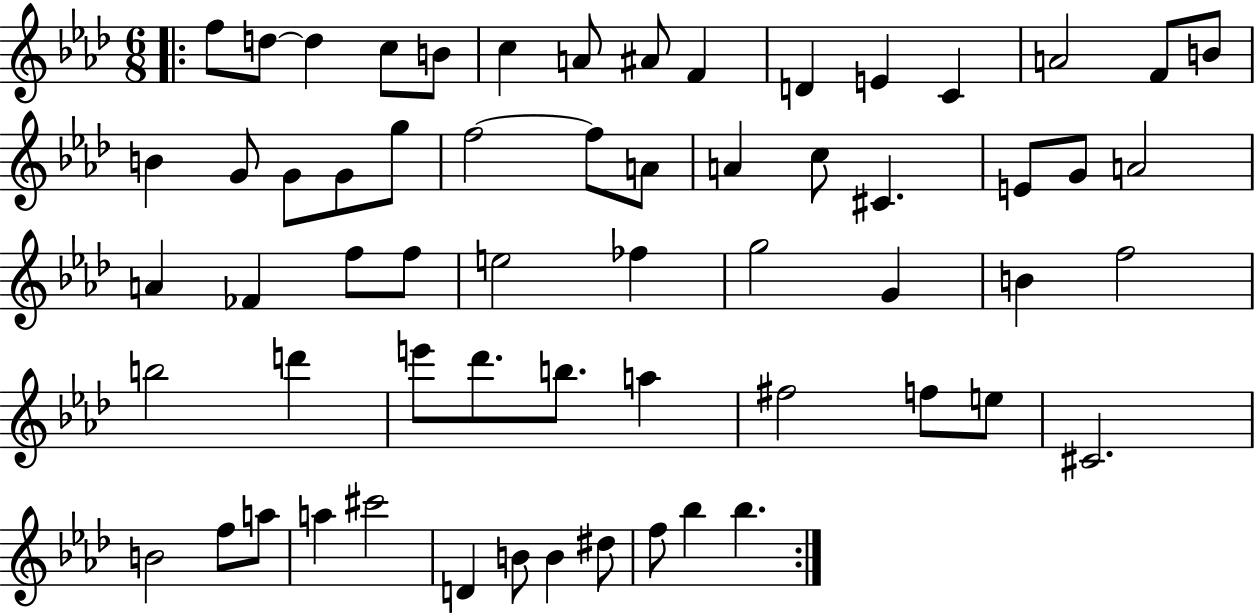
F5/e D5/e D5/q C5/e B4/e C5/q A4/e A#4/e F4/q D4/q E4/q C4/q A4/h F4/e B4/e B4/q G4/e G4/e G4/e G5/e F5/h F5/e A4/e A4/q C5/e C#4/q. E4/e G4/e A4/h A4/q Fb4/q F5/e F5/e E5/h Fb5/q G5/h G4/q B4/q F5/h B5/h D6/q E6/e Db6/e. B5/e. A5/q F#5/h F5/e E5/e C#4/h. B4/h F5/e A5/e A5/q C#6/h D4/q B4/e B4/q D#5/e F5/e Bb5/q Bb5/q.